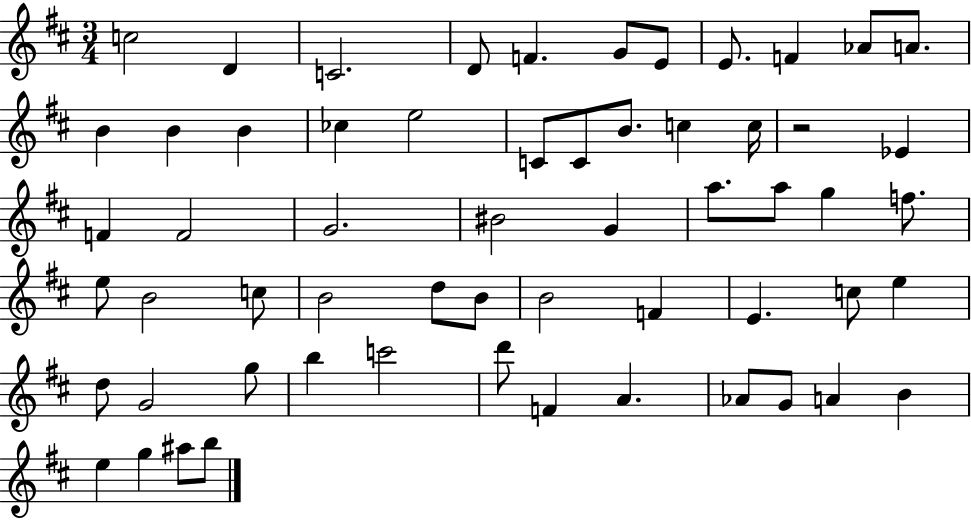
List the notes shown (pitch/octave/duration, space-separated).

C5/h D4/q C4/h. D4/e F4/q. G4/e E4/e E4/e. F4/q Ab4/e A4/e. B4/q B4/q B4/q Cb5/q E5/h C4/e C4/e B4/e. C5/q C5/s R/h Eb4/q F4/q F4/h G4/h. B#4/h G4/q A5/e. A5/e G5/q F5/e. E5/e B4/h C5/e B4/h D5/e B4/e B4/h F4/q E4/q. C5/e E5/q D5/e G4/h G5/e B5/q C6/h D6/e F4/q A4/q. Ab4/e G4/e A4/q B4/q E5/q G5/q A#5/e B5/e